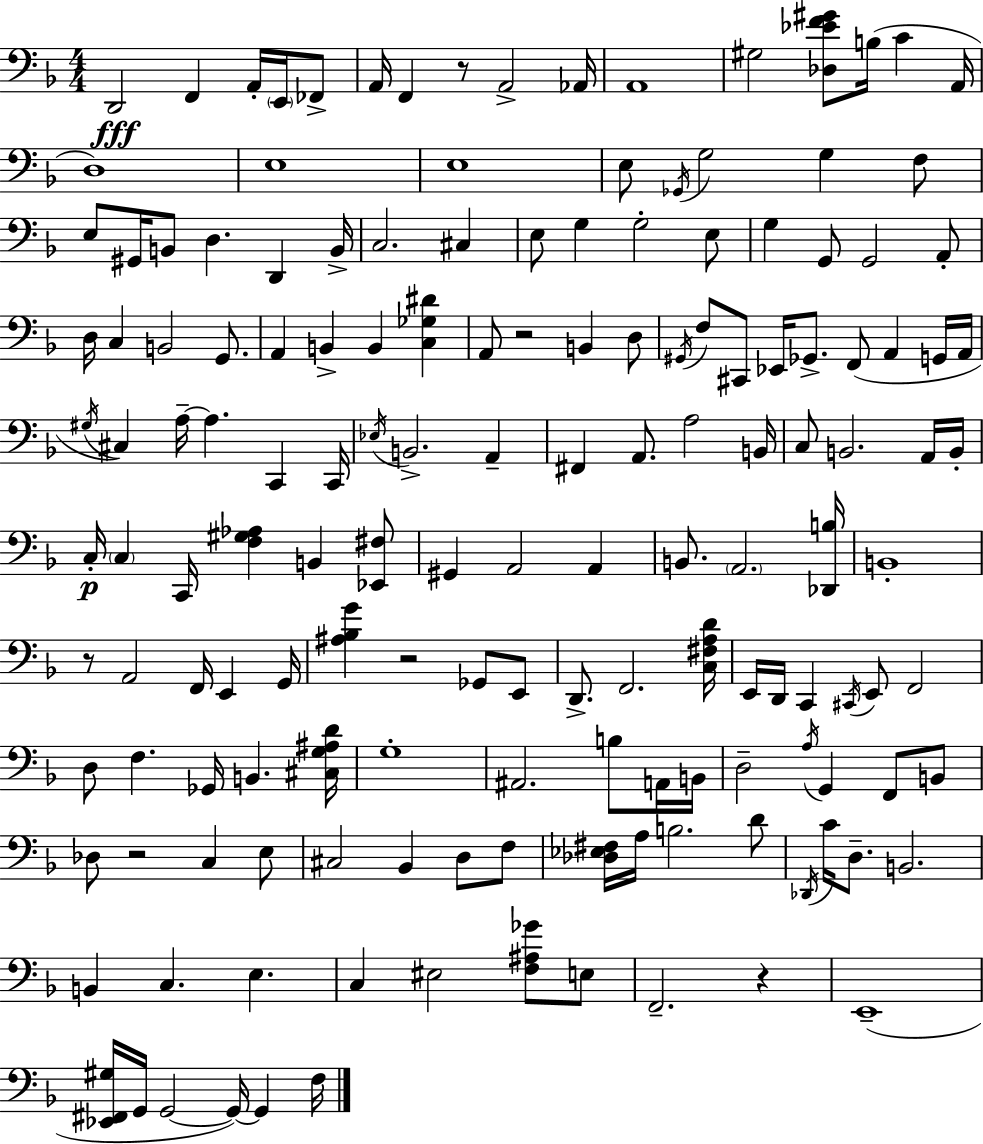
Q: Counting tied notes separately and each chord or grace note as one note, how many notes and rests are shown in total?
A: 156